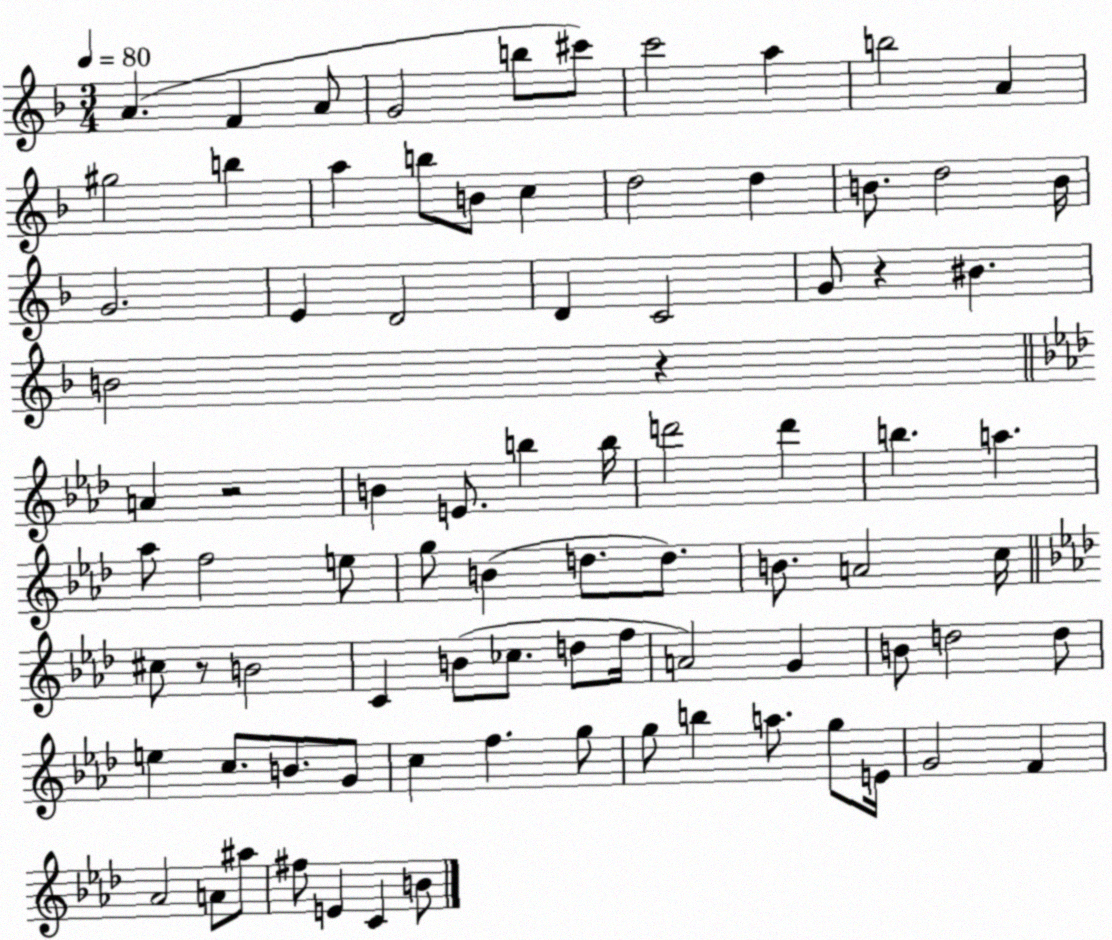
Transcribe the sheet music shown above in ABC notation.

X:1
T:
M:3/4
L:1/8
Q:1/4=80
K:F
(A3 F2 A | G4 =b ^c') | c'4 a2 | =b4 A2 |
^g4 =b2 | a2 =b =B c2 | d4 d2 | =B3/2 d4 =B/2 |
G6 | E2 D4 | D2 C4 | G z2 ^B3 |
=B4 z2 ||
K:Ab
=A2 z4 | =B2 =E3/2 =b2 =b/2 | =d'4 =d'2 | =b3 =a3 |
a f4 =e | g (=B2 =d3/2 =d3/2) | =B3/2 =A4 c/2 ||
K:Ab
^c z =B4 | C2 (=B _c3/2 =d f/2 | =A4) G2 | =B =d4 =d |
=e2 c3/2 =B3/2 G | c2 f3 g | g =b2 =a3/2 g =E/2 | G4 F2 |
A4 =A ^a | ^f =E2 C2 =B |]